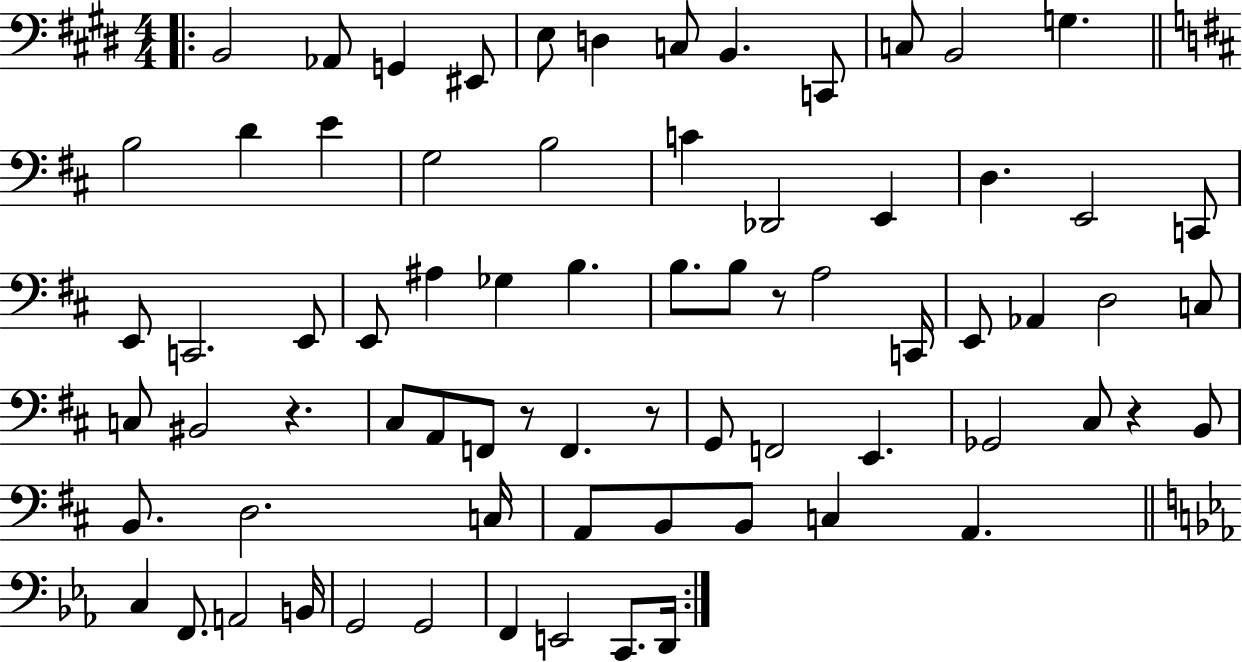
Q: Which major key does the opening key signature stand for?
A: E major